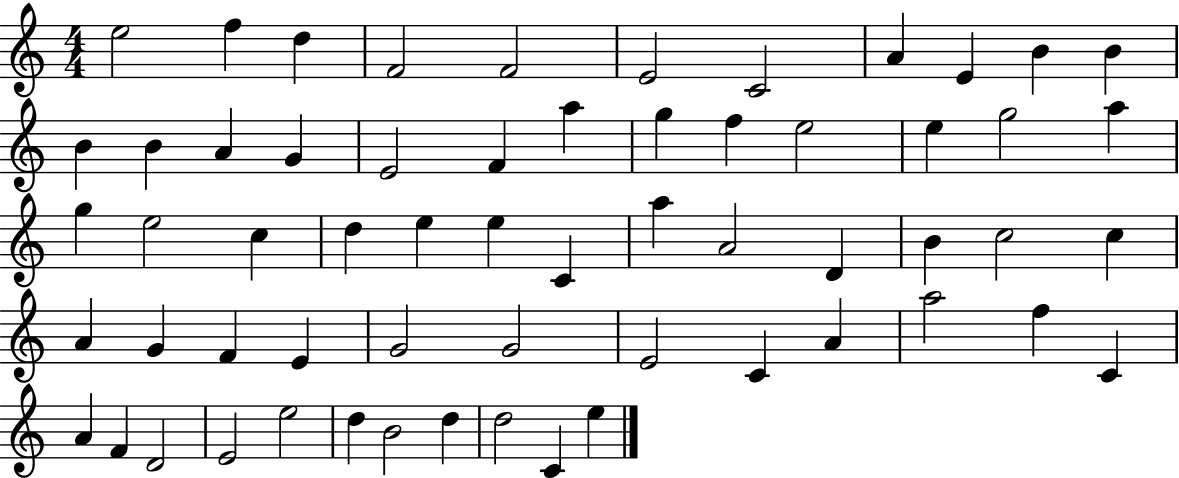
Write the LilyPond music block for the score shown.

{
  \clef treble
  \numericTimeSignature
  \time 4/4
  \key c \major
  e''2 f''4 d''4 | f'2 f'2 | e'2 c'2 | a'4 e'4 b'4 b'4 | \break b'4 b'4 a'4 g'4 | e'2 f'4 a''4 | g''4 f''4 e''2 | e''4 g''2 a''4 | \break g''4 e''2 c''4 | d''4 e''4 e''4 c'4 | a''4 a'2 d'4 | b'4 c''2 c''4 | \break a'4 g'4 f'4 e'4 | g'2 g'2 | e'2 c'4 a'4 | a''2 f''4 c'4 | \break a'4 f'4 d'2 | e'2 e''2 | d''4 b'2 d''4 | d''2 c'4 e''4 | \break \bar "|."
}